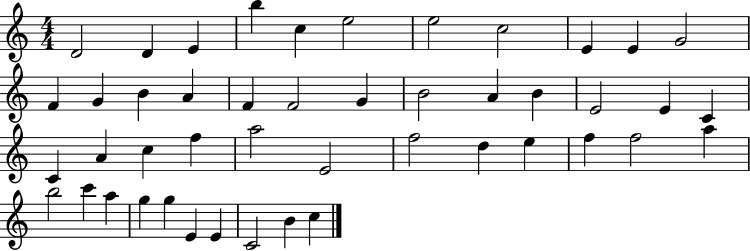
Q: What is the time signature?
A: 4/4